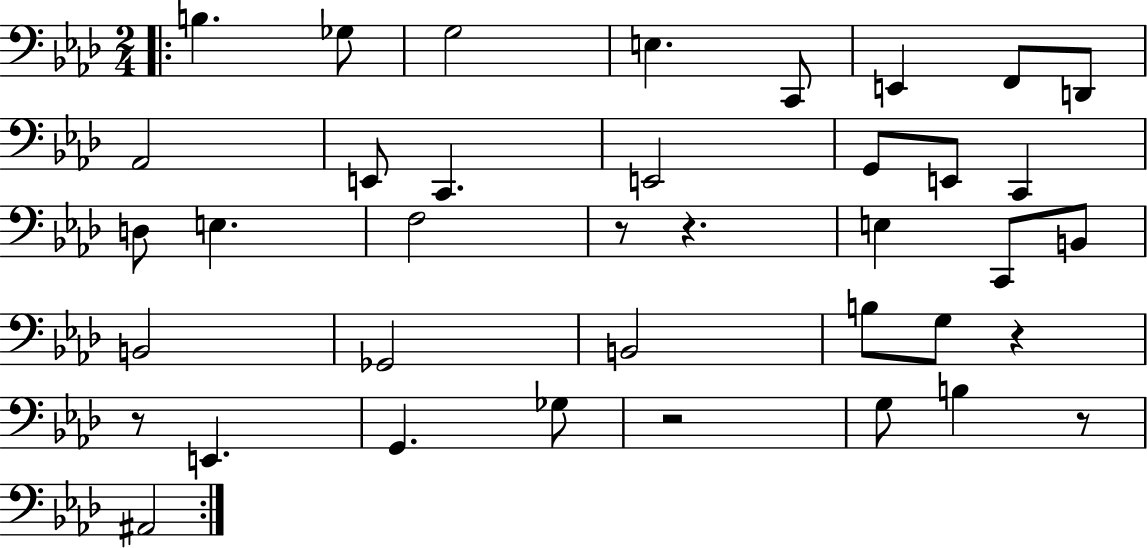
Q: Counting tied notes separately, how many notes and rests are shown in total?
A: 38